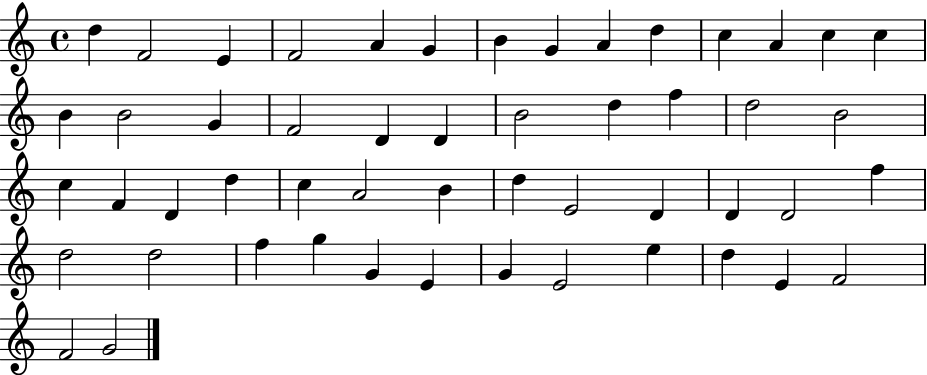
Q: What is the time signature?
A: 4/4